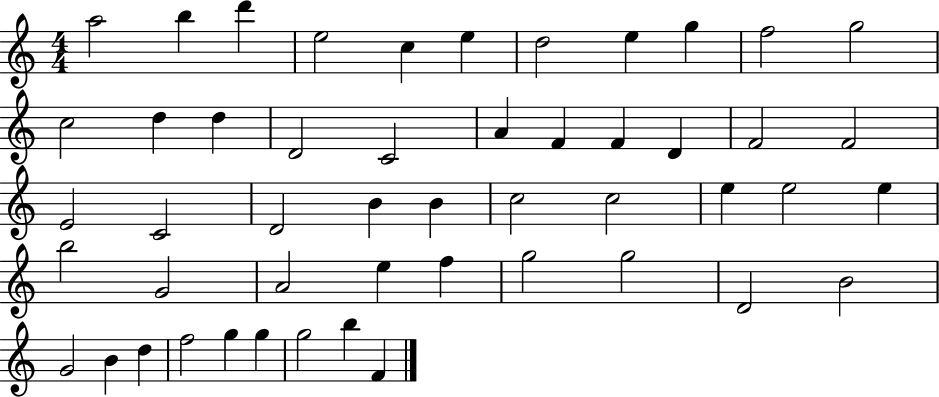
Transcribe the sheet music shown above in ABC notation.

X:1
T:
M:4/4
L:1/8
K:C
a4 b2 d'2 | e4 c2 e2 | d4 e2 g2 | f4 g4 |
c4 d2 d2 | D4 C4 | A2 F2 F2 D2 | F4 F4 |
E4 C4 | D4 B2 B2 | c4 c4 | e2 e4 e2 |
b4 G4 | A4 e2 f2 | g4 g4 | D4 B4 |
G4 B2 d2 | f4 g2 g2 | g4 b2 F2 |]